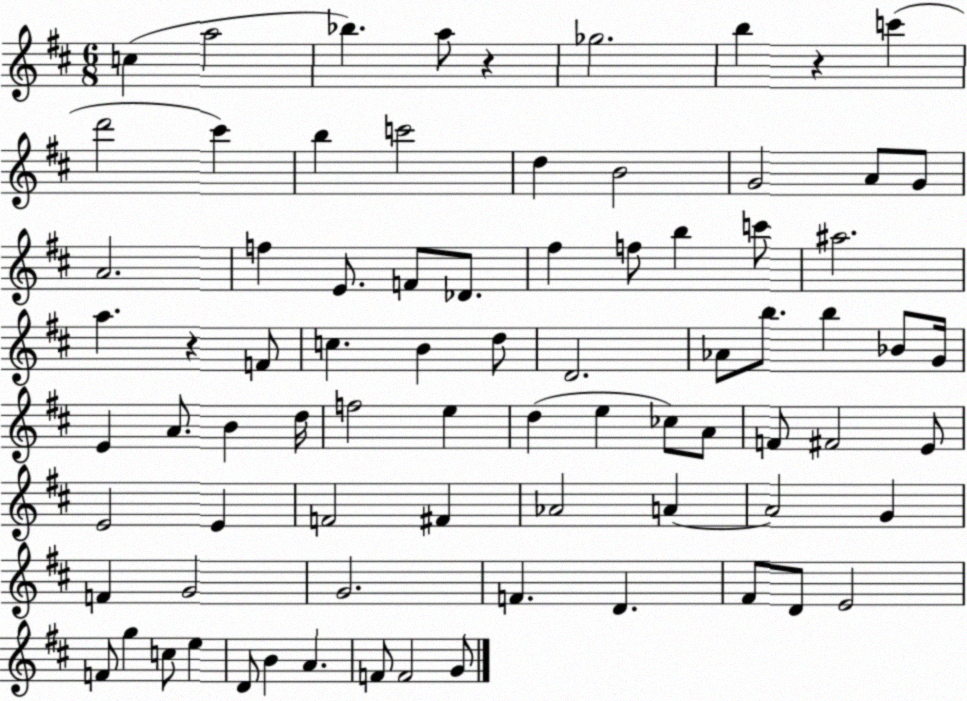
X:1
T:
M:6/8
L:1/8
K:D
(=c2 a4 | _b3) a z2 | _g6 | b2 z2 (=c'2 |
d'4 c'2) | b2 =c'4 | d2 B4 | G4 A G |
A6 | =f2 E3/2 =F _D3/2 | f2 =f b2 =c' | ^a6 |
a3 z2 =F | =c3 B2 d | D6 | _A b3/2 b2 _B G/2 |
E2 A3/2 B2 d/2 | =f4 e2 | (d2 e2 _c) A | =F ^F4 E |
E4 E2 | =F4 ^F2 | _A4 =A2- | A4 G2 |
=F2 G4 | G6 | =F3 D3 | F D E4 |
=F g2 =c e2 | D B2 A3 | =F =F4 G |]